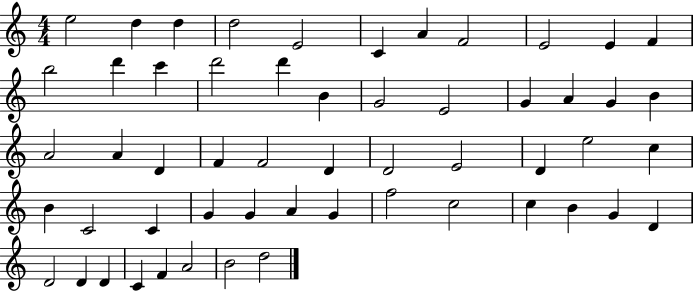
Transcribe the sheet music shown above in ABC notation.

X:1
T:
M:4/4
L:1/8
K:C
e4 d2 d2 | d4 E4 | C2 A2 F4 | E4 E2 F2 |
b4 d'2 c'2 | d'4 d'2 B2 | G4 E4 | G2 A2 G2 B2 |
A4 A2 D2 | F2 F4 D2 | D4 E4 | D2 e4 c2 |
B2 C4 C2 | G2 G2 A2 G2 | f4 c4 | c2 B2 G2 D2 |
D4 D2 D2 | C2 F2 A4 | B4 d4 |]